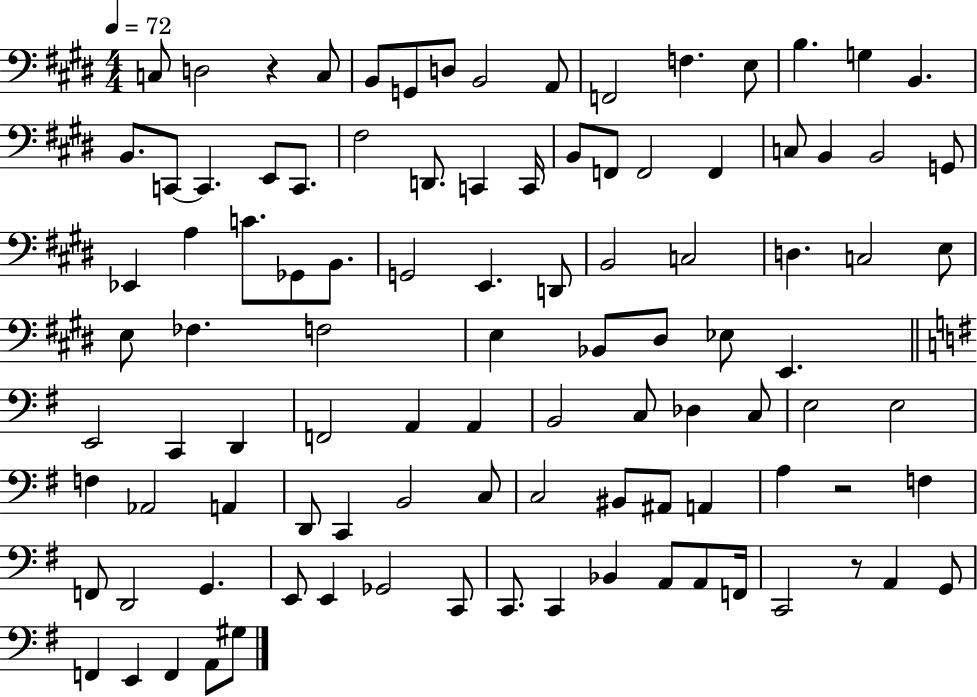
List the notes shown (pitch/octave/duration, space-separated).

C3/e D3/h R/q C3/e B2/e G2/e D3/e B2/h A2/e F2/h F3/q. E3/e B3/q. G3/q B2/q. B2/e. C2/e C2/q. E2/e C2/e. F#3/h D2/e. C2/q C2/s B2/e F2/e F2/h F2/q C3/e B2/q B2/h G2/e Eb2/q A3/q C4/e. Gb2/e B2/e. G2/h E2/q. D2/e B2/h C3/h D3/q. C3/h E3/e E3/e Fb3/q. F3/h E3/q Bb2/e D#3/e Eb3/e E2/q. E2/h C2/q D2/q F2/h A2/q A2/q B2/h C3/e Db3/q C3/e E3/h E3/h F3/q Ab2/h A2/q D2/e C2/q B2/h C3/e C3/h B#2/e A#2/e A2/q A3/q R/h F3/q F2/e D2/h G2/q. E2/e E2/q Gb2/h C2/e C2/e. C2/q Bb2/q A2/e A2/e F2/s C2/h R/e A2/q G2/e F2/q E2/q F2/q A2/e G#3/e